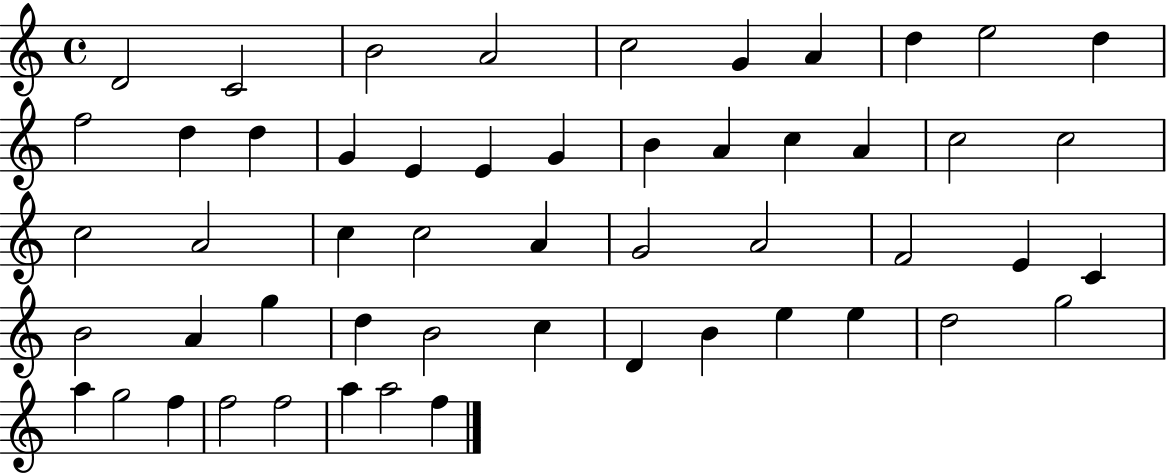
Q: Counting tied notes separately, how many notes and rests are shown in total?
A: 53